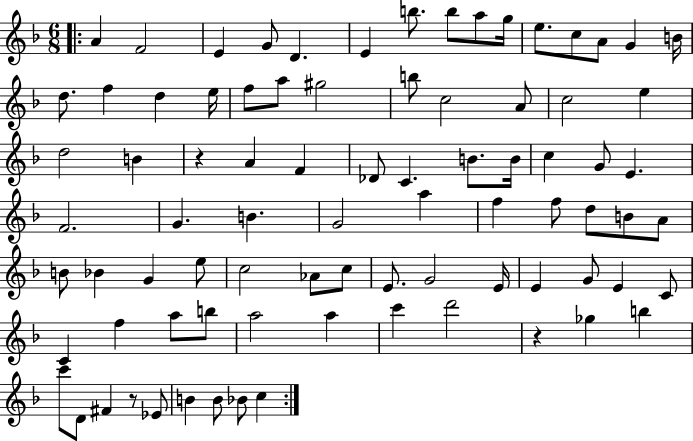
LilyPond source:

{
  \clef treble
  \numericTimeSignature
  \time 6/8
  \key f \major
  \repeat volta 2 { \bar ".|:" a'4 f'2 | e'4 g'8 d'4. | e'4 b''8. b''8 a''8 g''16 | e''8. c''8 a'8 g'4 b'16 | \break d''8. f''4 d''4 e''16 | f''8 a''8 gis''2 | b''8 c''2 a'8 | c''2 e''4 | \break d''2 b'4 | r4 a'4 f'4 | des'8 c'4. b'8. b'16 | c''4 g'8 e'4. | \break f'2. | g'4. b'4. | g'2 a''4 | f''4 f''8 d''8 b'8 a'8 | \break b'8 bes'4 g'4 e''8 | c''2 aes'8 c''8 | e'8. g'2 e'16 | e'4 g'8 e'4 c'8 | \break c'4 f''4 a''8 b''8 | a''2 a''4 | c'''4 d'''2 | r4 ges''4 b''4 | \break c'''8 d'8 fis'4 r8 ees'8 | b'4 b'8 bes'8 c''4 | }
}